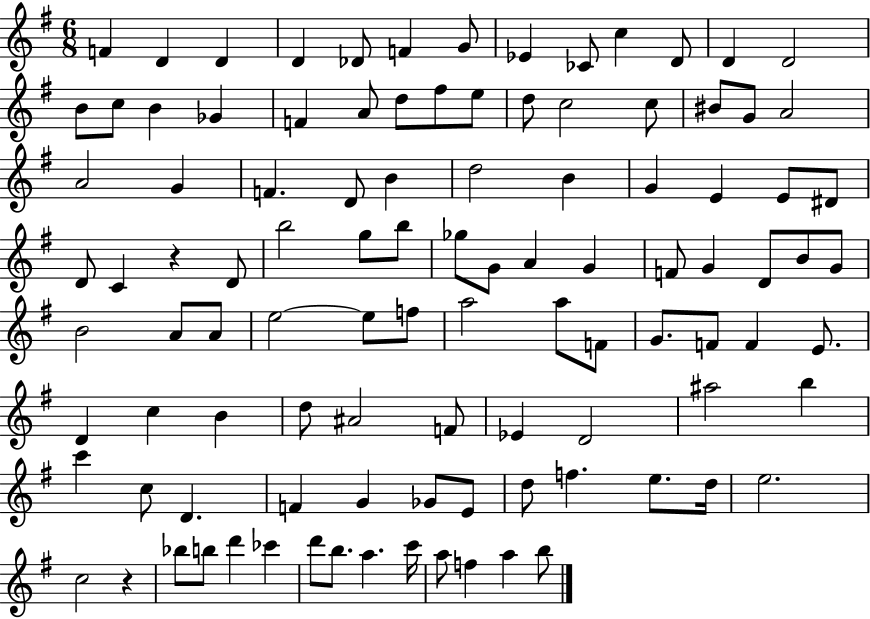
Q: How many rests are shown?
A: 2